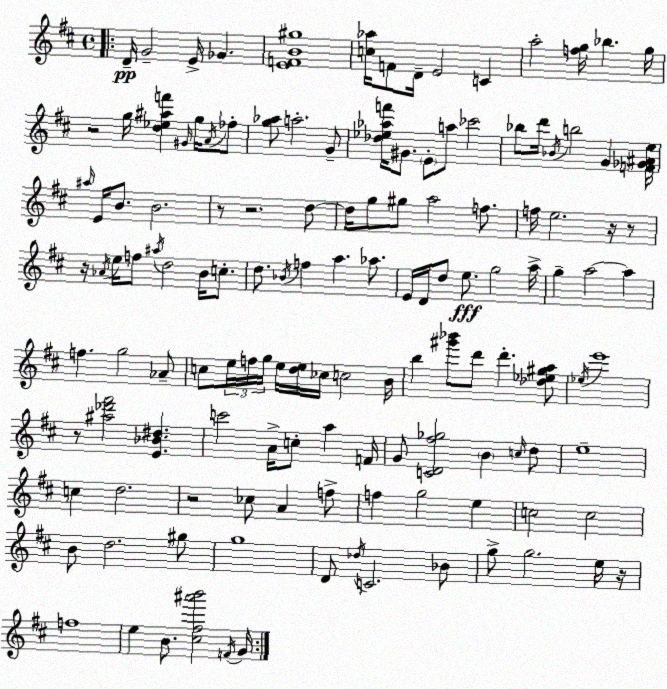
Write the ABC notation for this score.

X:1
T:
M:C
L:1/8
K:D
|: !pp!!tenuto!D/2 !tenuto!G4 !accent!E/2 _G3 | [E=FB^g]8 | [=c_a]/2 =F !tenuto!D/2 E4 =C2 | .a4 [=fg]/2 _b3 g/2 |
z4 g/2 [d_e^a=f']2 {^G/2} =g/2 {/=A/2} ._f | [g_a] .=a6 !tenuto!G | [_d_e_a=f']/2 ^G3/2 .=E =a _c'4 | _b d'/2 {/_B/2} =b4 G2 [=F_G^Ae]/2 |
{^a/2} E/2 B3/2 B6 | z z6 d- | d/2 g ^g a4 =f3/2 | =f/2 e6 z/2 z |
z/2 {/_A/2} e/2 =f {/^a/2} d4 B/2 .=c3/2 | d3/2 {/_B/2} =f2 a3 _a3/2 | E/2 D/2 d !fff!e3/2 g4 !accent!a/2 | !tenuto!g2 a4- a2 |
=f3 g4 !tenuto!_A | =c (3e/2 =f/2 g/2 e/2 [de]/2 _c/2 =c4 B/2 | b2 [^g'_b'] d' .d'3 [_d_e^ga] | {/_e/2} =e'8 |
z [^a_d'f']4 [E_B^d]3 | =c'4 !accent!A/2 .=c a2 =F/2 | G [=CDf_g]4 B2 {=c/2} d | !tenuto!e8 |
=c2 d6 | z4 _c A2 !accent!=f | =f2 g4 e2 | =c4 =c4 |
B d6 ^g | g8 | D {/_d/2} =C6 _B | !accent!g g6 e/2 z/2 |
=f8 | e2 B3/2 [cf^a'b']4 {/=F/2} G/2 :|